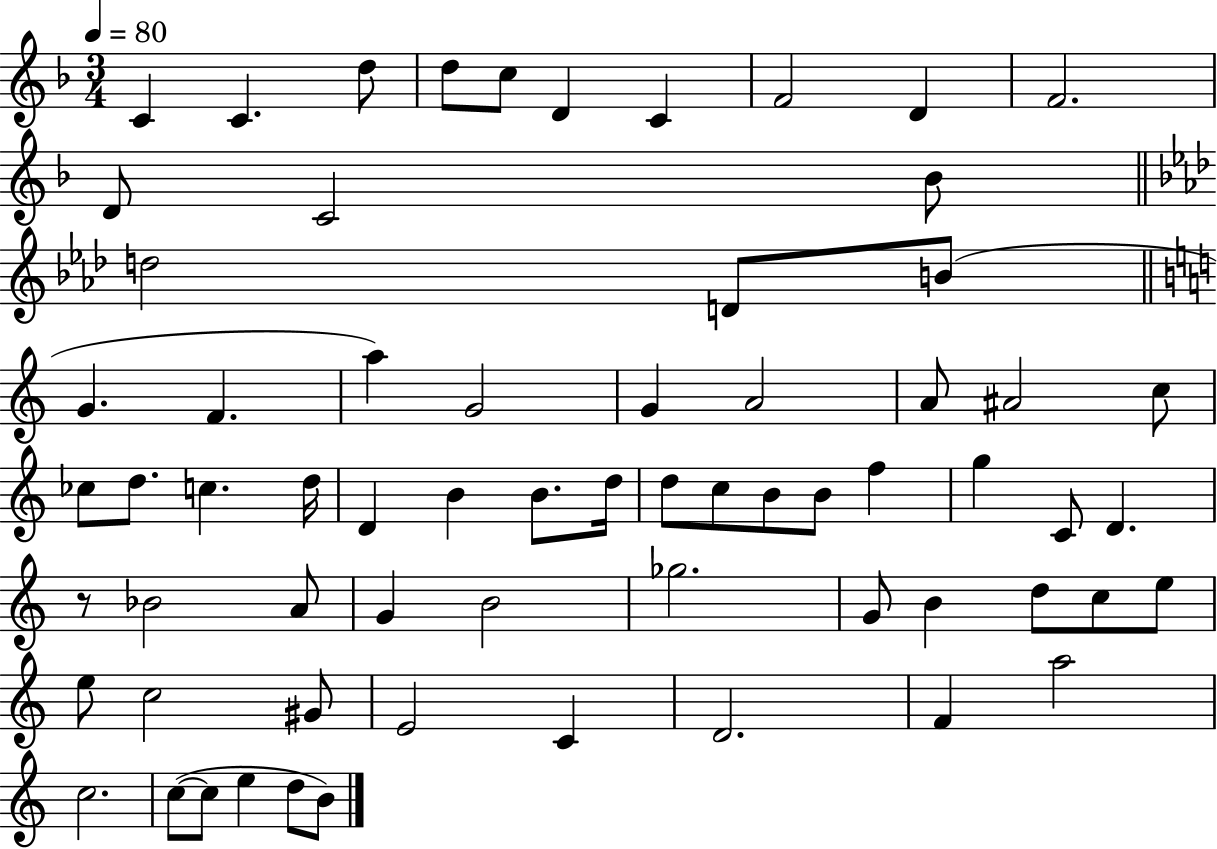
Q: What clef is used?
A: treble